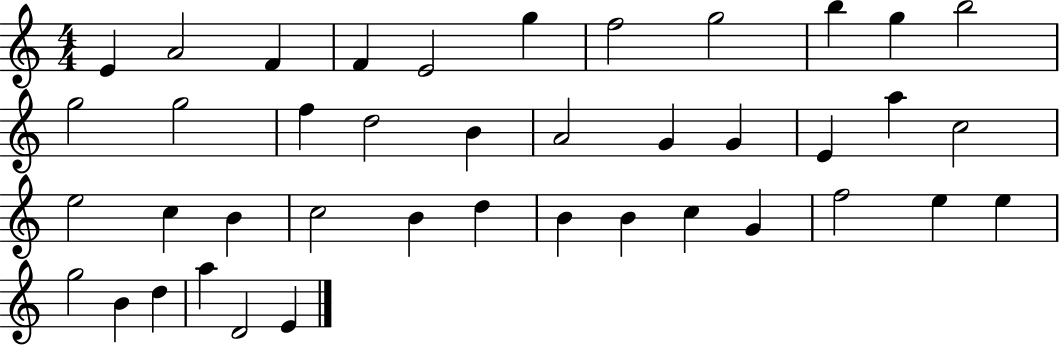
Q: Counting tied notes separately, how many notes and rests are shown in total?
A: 41